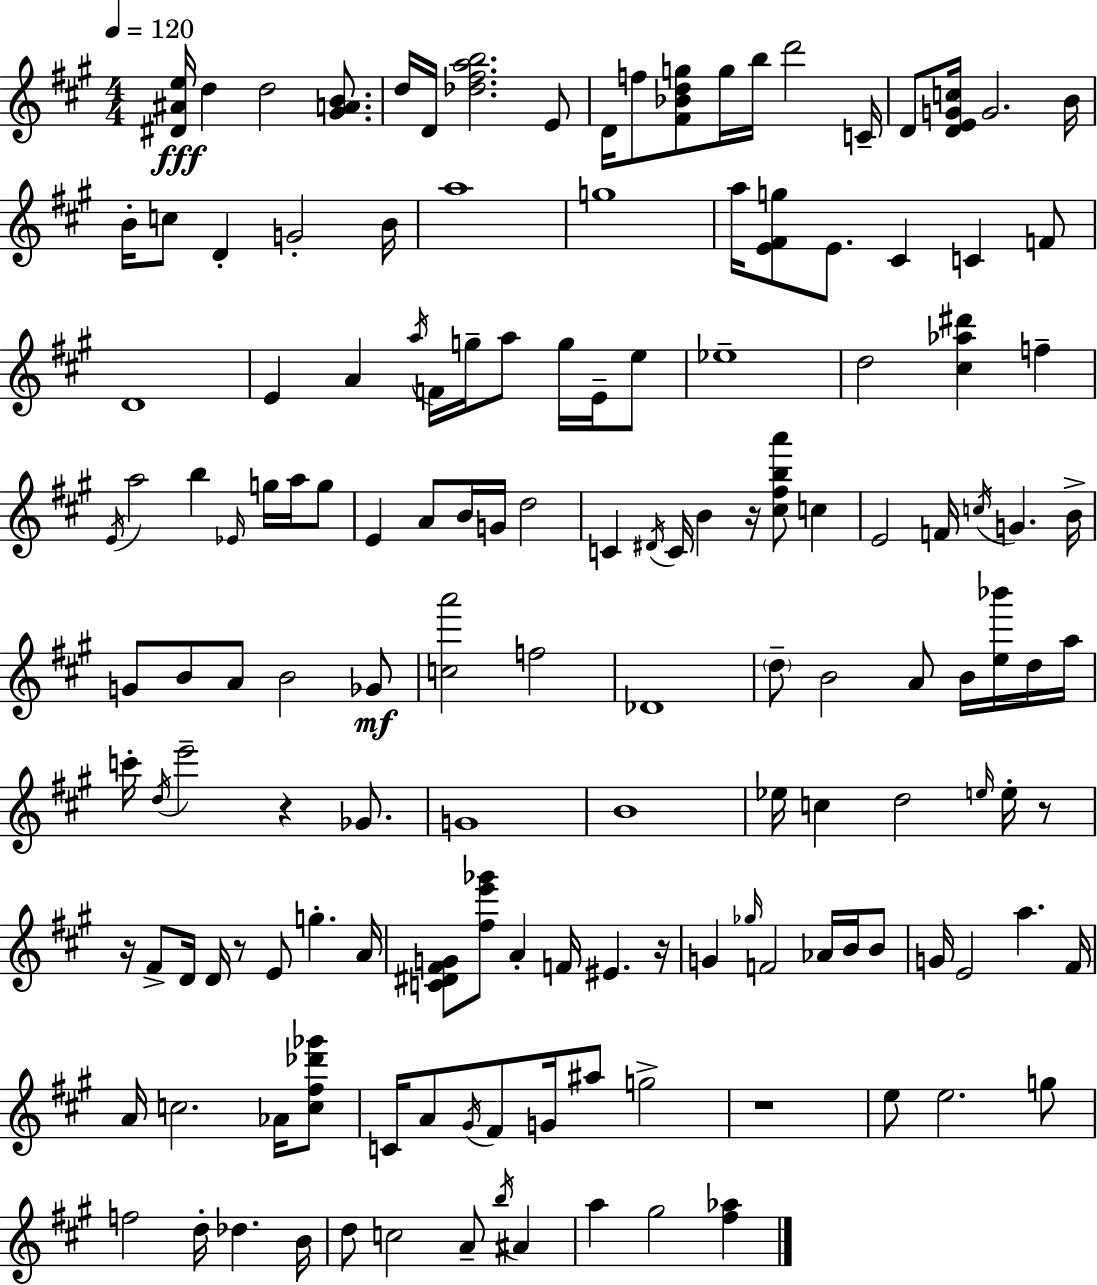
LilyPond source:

{
  \clef treble
  \numericTimeSignature
  \time 4/4
  \key a \major
  \tempo 4 = 120
  <dis' ais' e''>16\fff d''4 d''2 <gis' a' b'>8. | d''16 d'16 <des'' fis'' a'' b''>2. e'8 | d'16 f''8 <fis' bes' d'' g''>8 g''16 b''16 d'''2 c'16-- | d'8 <d' e' g' c''>16 g'2. b'16 | \break b'16-. c''8 d'4-. g'2-. b'16 | a''1 | g''1 | a''16 <e' fis' g''>8 e'8. cis'4 c'4 f'8 | \break d'1 | e'4 a'4 \acciaccatura { a''16 } f'16 g''16-- a''8 g''16 e'16-- e''8 | ees''1-- | d''2 <cis'' aes'' dis'''>4 f''4-- | \break \acciaccatura { e'16 } a''2 b''4 \grace { ees'16 } g''16 a''16 g''8 | e'4 a'8 b'16 g'16 d''2 | c'4 \acciaccatura { dis'16 } c'16 b'4 r16 <cis'' fis'' b'' a'''>8 c''4 | e'2 f'16 \acciaccatura { c''16 } g'4. b'16-> | \break g'8 b'8 a'8 b'2 ges'8\mf | <c'' a'''>2 f''2 | des'1 | \parenthesize d''8-- b'2 a'8 b'16 <e'' bes'''>16 d''16 a''16 | \break c'''16-. \acciaccatura { d''16 } e'''2-- r4 ges'8. | g'1 | b'1 | ees''16 c''4 d''2 \grace { e''16 } e''16-. r8 | \break r16 fis'8-> d'16 d'16 r8 e'8 g''4.-. a'16 | <c' dis' fis' g'>8 <fis'' e''' ges'''>8 a'4-. f'16 eis'4. r16 | g'4 \grace { ges''16 } f'2 aes'16 b'16 b'8 | g'16 e'2 a''4. fis'16 | \break a'16 c''2. aes'16 <c'' fis'' des''' ges'''>8 | c'16 a'8 \acciaccatura { gis'16 } fis'8 g'16 ais''8 g''2-> | r1 | e''8 e''2. g''8 | \break f''2 d''16-. des''4. b'16 | d''8 c''2 a'8-- \acciaccatura { b''16 } ais'4 | a''4 gis''2 <fis'' aes''>4 | \bar "|."
}